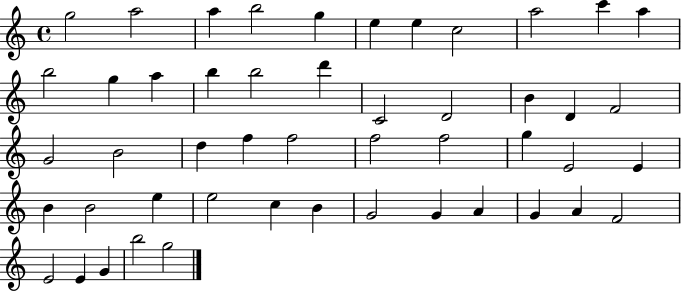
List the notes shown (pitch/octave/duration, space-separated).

G5/h A5/h A5/q B5/h G5/q E5/q E5/q C5/h A5/h C6/q A5/q B5/h G5/q A5/q B5/q B5/h D6/q C4/h D4/h B4/q D4/q F4/h G4/h B4/h D5/q F5/q F5/h F5/h F5/h G5/q E4/h E4/q B4/q B4/h E5/q E5/h C5/q B4/q G4/h G4/q A4/q G4/q A4/q F4/h E4/h E4/q G4/q B5/h G5/h